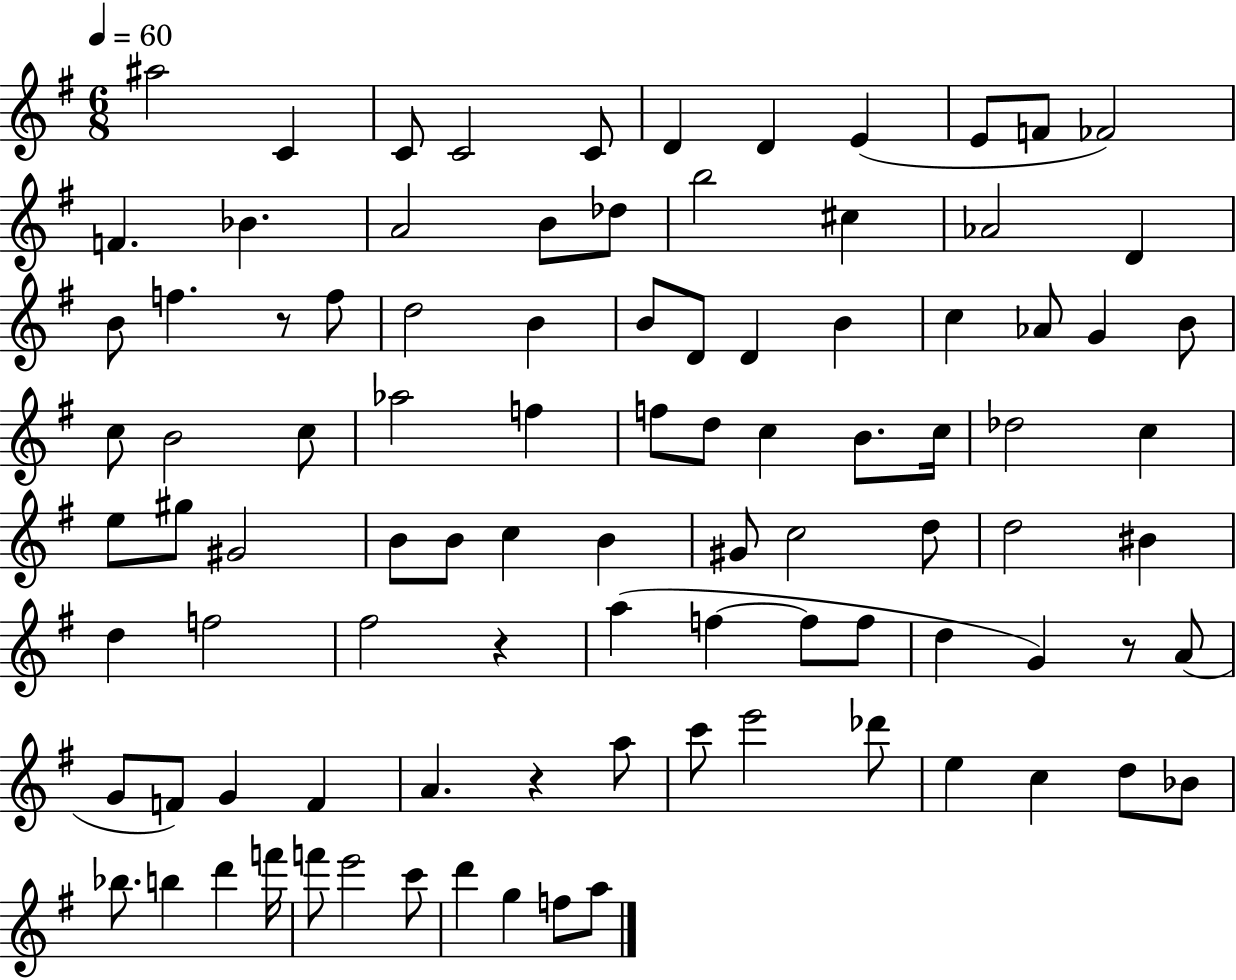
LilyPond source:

{
  \clef treble
  \numericTimeSignature
  \time 6/8
  \key g \major
  \tempo 4 = 60
  ais''2 c'4 | c'8 c'2 c'8 | d'4 d'4 e'4( | e'8 f'8 fes'2) | \break f'4. bes'4. | a'2 b'8 des''8 | b''2 cis''4 | aes'2 d'4 | \break b'8 f''4. r8 f''8 | d''2 b'4 | b'8 d'8 d'4 b'4 | c''4 aes'8 g'4 b'8 | \break c''8 b'2 c''8 | aes''2 f''4 | f''8 d''8 c''4 b'8. c''16 | des''2 c''4 | \break e''8 gis''8 gis'2 | b'8 b'8 c''4 b'4 | gis'8 c''2 d''8 | d''2 bis'4 | \break d''4 f''2 | fis''2 r4 | a''4( f''4~ f''8 f''8 | d''4 g'4) r8 a'8( | \break g'8 f'8) g'4 f'4 | a'4. r4 a''8 | c'''8 e'''2 des'''8 | e''4 c''4 d''8 bes'8 | \break bes''8. b''4 d'''4 f'''16 | f'''8 e'''2 c'''8 | d'''4 g''4 f''8 a''8 | \bar "|."
}